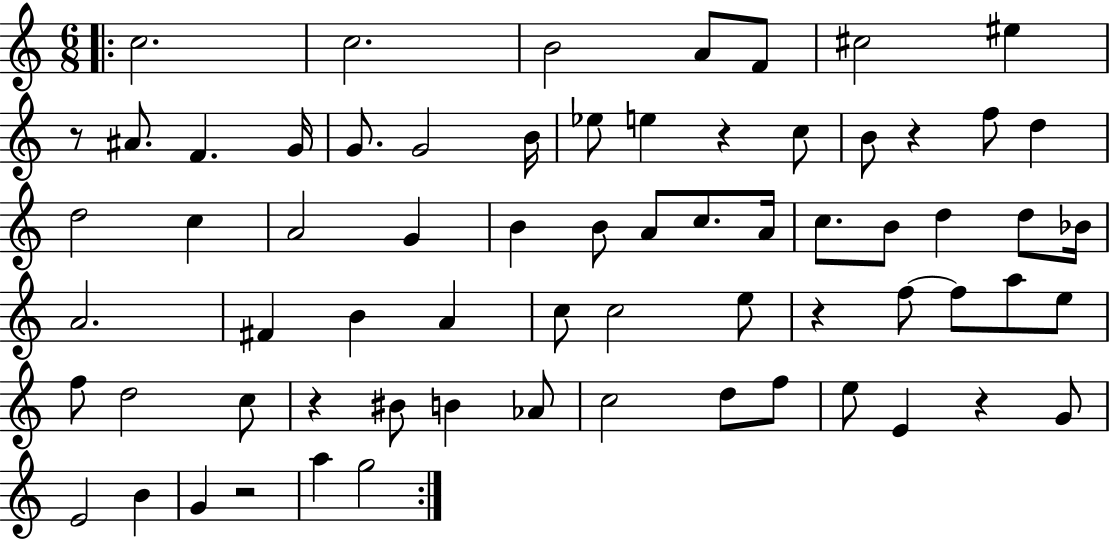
C5/h. C5/h. B4/h A4/e F4/e C#5/h E#5/q R/e A#4/e. F4/q. G4/s G4/e. G4/h B4/s Eb5/e E5/q R/q C5/e B4/e R/q F5/e D5/q D5/h C5/q A4/h G4/q B4/q B4/e A4/e C5/e. A4/s C5/e. B4/e D5/q D5/e Bb4/s A4/h. F#4/q B4/q A4/q C5/e C5/h E5/e R/q F5/e F5/e A5/e E5/e F5/e D5/h C5/e R/q B#4/e B4/q Ab4/e C5/h D5/e F5/e E5/e E4/q R/q G4/e E4/h B4/q G4/q R/h A5/q G5/h